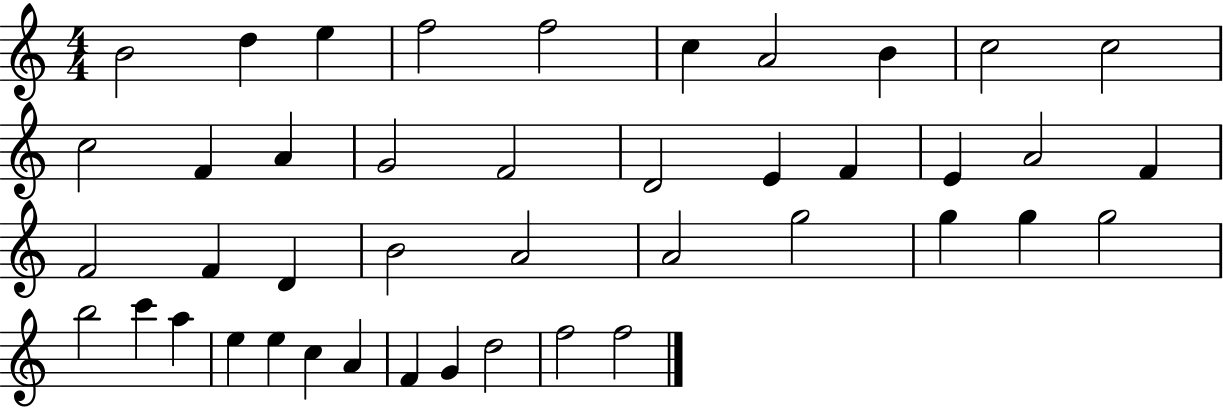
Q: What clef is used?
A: treble